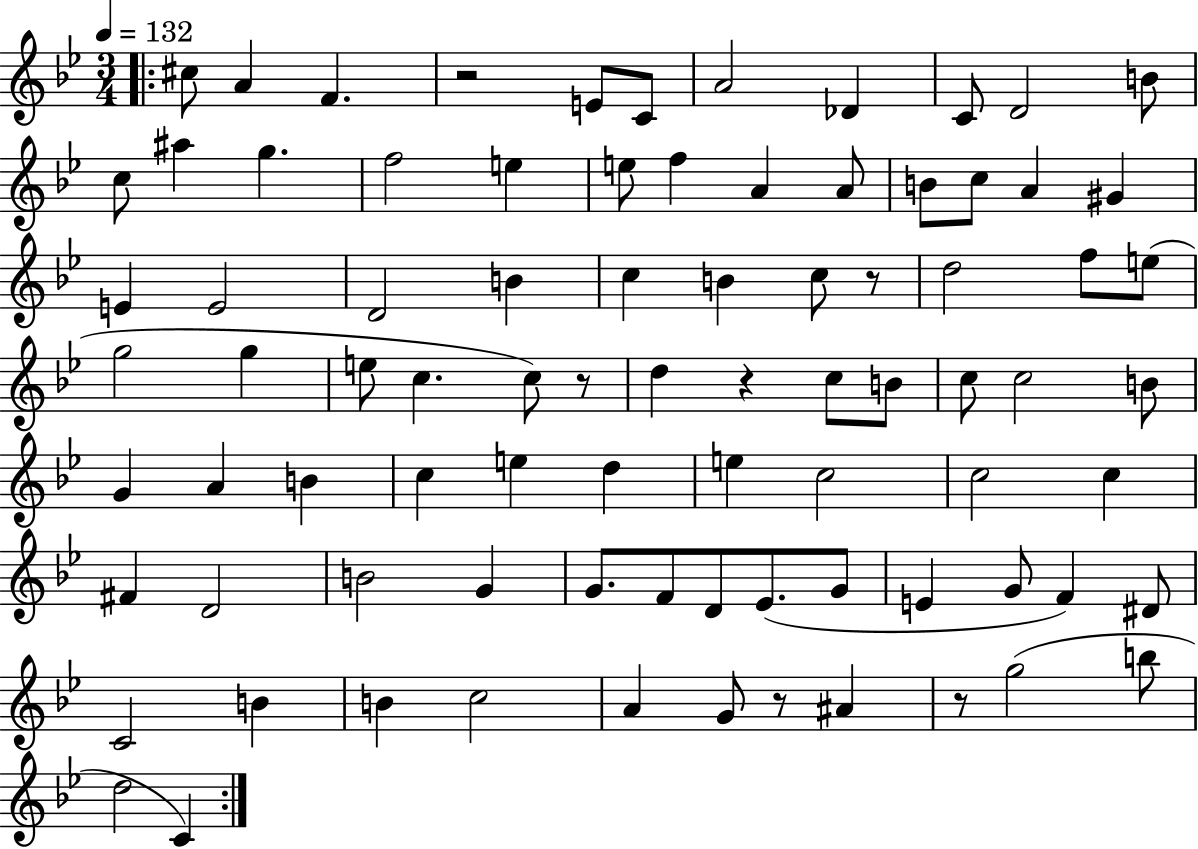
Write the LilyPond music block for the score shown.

{
  \clef treble
  \numericTimeSignature
  \time 3/4
  \key bes \major
  \tempo 4 = 132
  \repeat volta 2 { \bar ".|:" cis''8 a'4 f'4. | r2 e'8 c'8 | a'2 des'4 | c'8 d'2 b'8 | \break c''8 ais''4 g''4. | f''2 e''4 | e''8 f''4 a'4 a'8 | b'8 c''8 a'4 gis'4 | \break e'4 e'2 | d'2 b'4 | c''4 b'4 c''8 r8 | d''2 f''8 e''8( | \break g''2 g''4 | e''8 c''4. c''8) r8 | d''4 r4 c''8 b'8 | c''8 c''2 b'8 | \break g'4 a'4 b'4 | c''4 e''4 d''4 | e''4 c''2 | c''2 c''4 | \break fis'4 d'2 | b'2 g'4 | g'8. f'8 d'8 ees'8.( g'8 | e'4 g'8 f'4) dis'8 | \break c'2 b'4 | b'4 c''2 | a'4 g'8 r8 ais'4 | r8 g''2( b''8 | \break d''2 c'4) | }
}